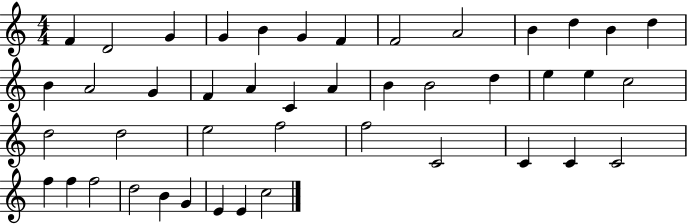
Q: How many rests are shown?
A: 0